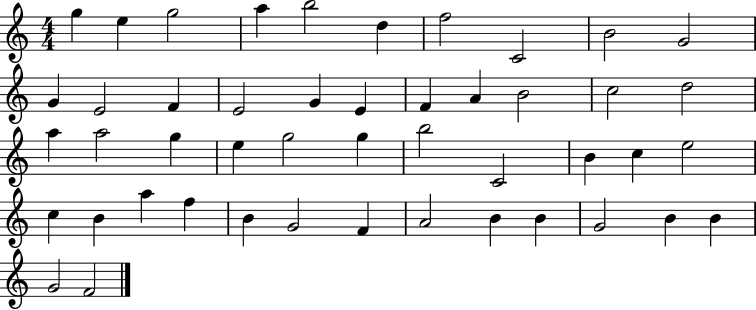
{
  \clef treble
  \numericTimeSignature
  \time 4/4
  \key c \major
  g''4 e''4 g''2 | a''4 b''2 d''4 | f''2 c'2 | b'2 g'2 | \break g'4 e'2 f'4 | e'2 g'4 e'4 | f'4 a'4 b'2 | c''2 d''2 | \break a''4 a''2 g''4 | e''4 g''2 g''4 | b''2 c'2 | b'4 c''4 e''2 | \break c''4 b'4 a''4 f''4 | b'4 g'2 f'4 | a'2 b'4 b'4 | g'2 b'4 b'4 | \break g'2 f'2 | \bar "|."
}